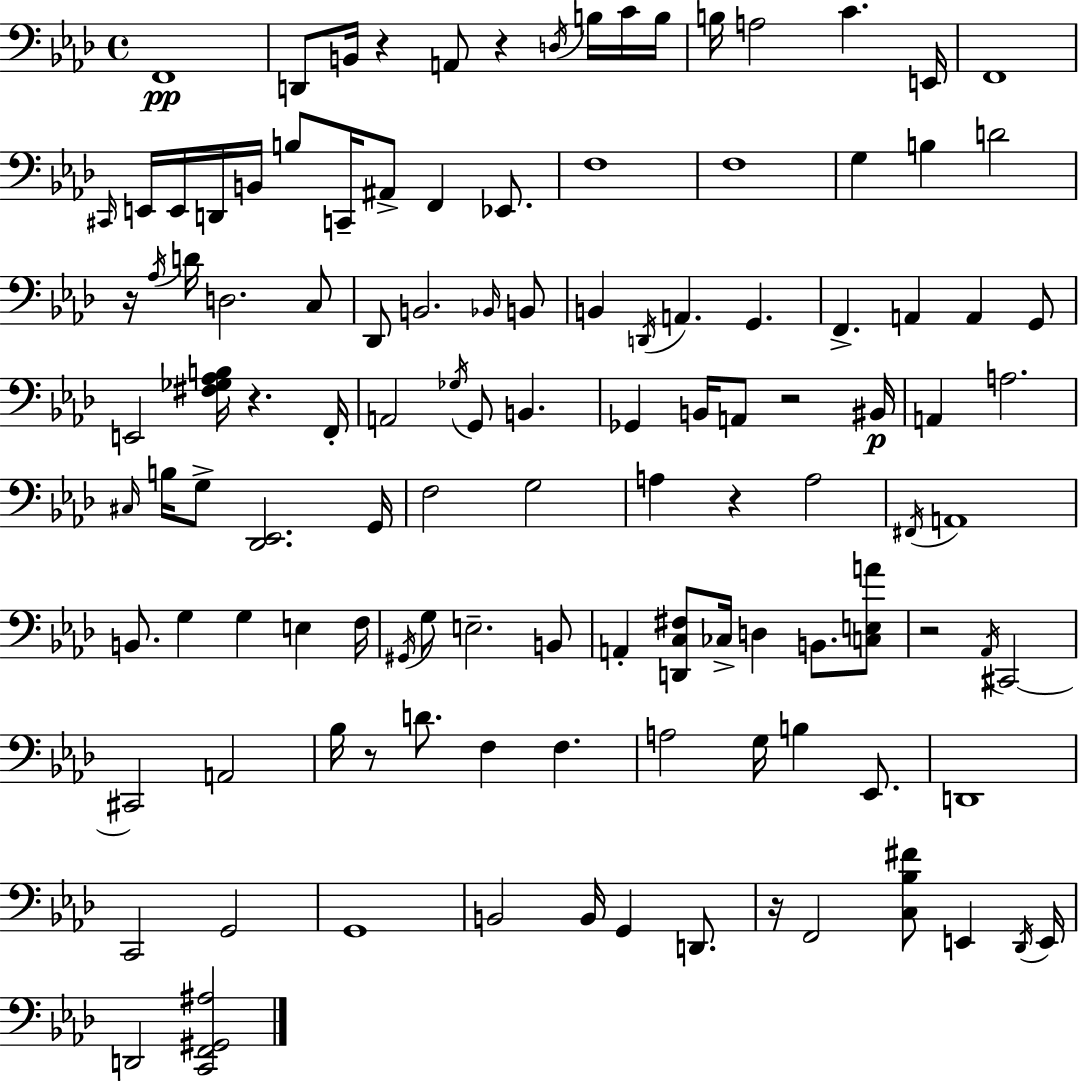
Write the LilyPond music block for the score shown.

{
  \clef bass
  \time 4/4
  \defaultTimeSignature
  \key f \minor
  f,1\pp | d,8 b,16 r4 a,8 r4 \acciaccatura { d16 } b16 c'16 b16 | b16 a2 c'4. e,16 | f,1 | \break \grace { cis,16 } e,16 e,16 d,16 b,16 b8 c,16-- ais,8-> f,4 ees,8. | f1 | f1 | g4 b4 d'2 | \break r16 \acciaccatura { aes16 } d'16 d2. c8 | des,8 b,2. \grace { bes,16 } b,8 | b,4 \acciaccatura { d,16 } a,4. g,4. | f,4.-> a,4 a,4 g,8 | \break e,2 <fis ges aes b>16 r4. f,16-. | a,2 \acciaccatura { ges16 } g,8 b,4. | ges,4 b,16 a,8 r2 bis,16\p | a,4 a2. | \break \grace { cis16 } b16 g8-> <des, ees,>2. g,16 | f2 g2 | a4 r4 a2 | \acciaccatura { fis,16 } a,1 | \break b,8. g4 g4 e4 f16 | \acciaccatura { gis,16 } g8 e2.-- b,8 | a,4-. <d, c fis>8 ces16-> d4 b,8. <c e a'>8 | r2 \acciaccatura { aes,16 } cis,2~ | \break cis,2 a,2 | bes16 r8 d'8. f4 f4. | a2 g16 b4 ees,8. | d,1 | \break c,2 g,2 | g,1 | b,2 b,16 g,4 d,8. | r16 f,2 <c bes fis'>8 e,4 \acciaccatura { des,16 } e,16 | \break d,2 <c, f, gis, ais>2 | \bar "|."
}